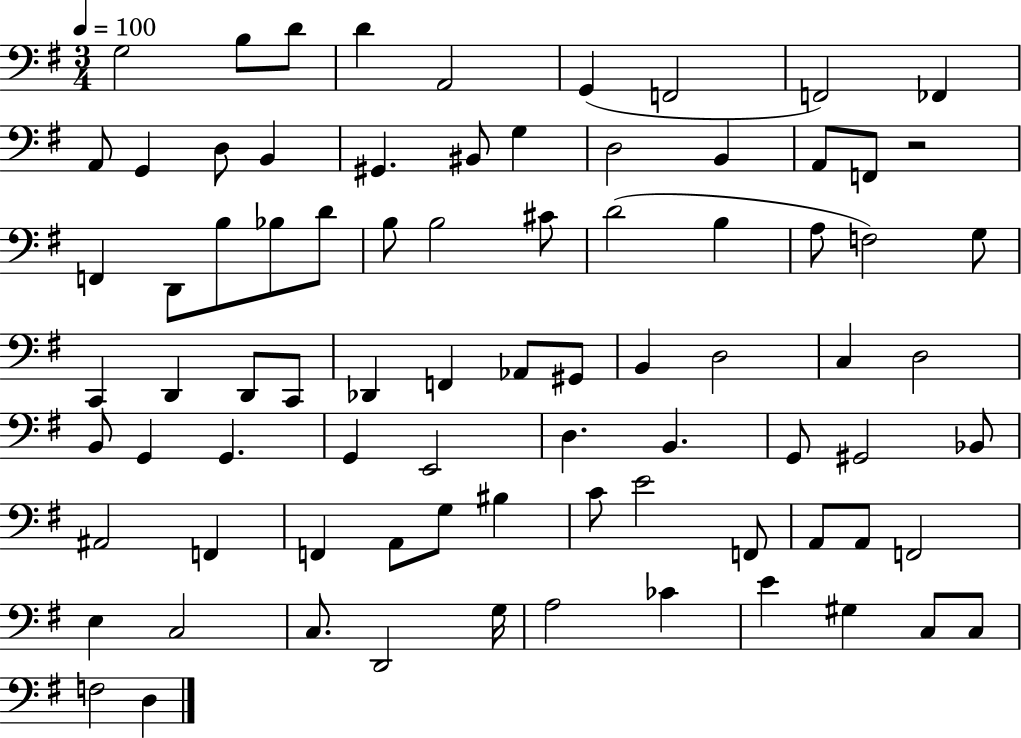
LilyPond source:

{
  \clef bass
  \numericTimeSignature
  \time 3/4
  \key g \major
  \tempo 4 = 100
  g2 b8 d'8 | d'4 a,2 | g,4( f,2 | f,2) fes,4 | \break a,8 g,4 d8 b,4 | gis,4. bis,8 g4 | d2 b,4 | a,8 f,8 r2 | \break f,4 d,8 b8 bes8 d'8 | b8 b2 cis'8 | d'2( b4 | a8 f2) g8 | \break c,4 d,4 d,8 c,8 | des,4 f,4 aes,8 gis,8 | b,4 d2 | c4 d2 | \break b,8 g,4 g,4. | g,4 e,2 | d4. b,4. | g,8 gis,2 bes,8 | \break ais,2 f,4 | f,4 a,8 g8 bis4 | c'8 e'2 f,8 | a,8 a,8 f,2 | \break e4 c2 | c8. d,2 g16 | a2 ces'4 | e'4 gis4 c8 c8 | \break f2 d4 | \bar "|."
}